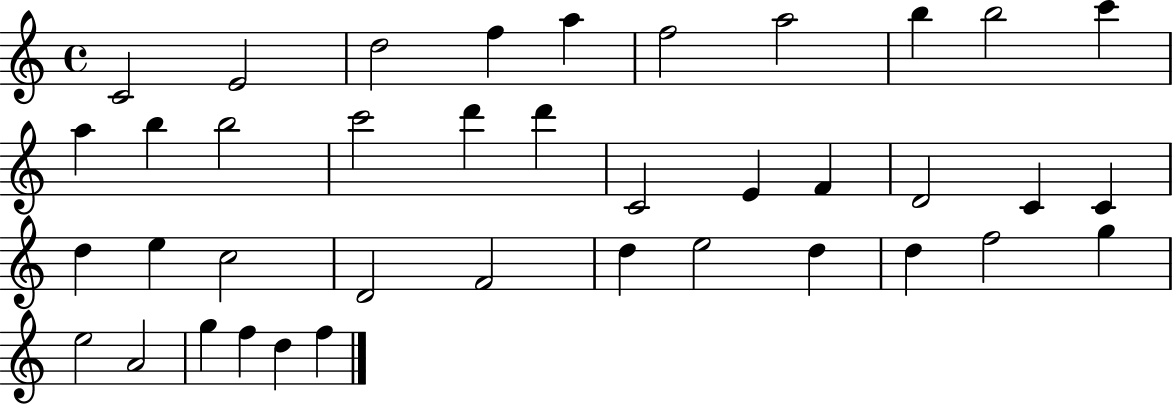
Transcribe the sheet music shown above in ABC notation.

X:1
T:
M:C
L:1/8
K:C
C4 E4 | d4 f2 a2 | f4 a4 | b2 b4 c'2 |
a2 b2 b4 | c'4 d'2 d'2 | C4 E2 F2 | D4 C2 C2 |
d2 e2 c4 | D4 F4 | d2 e4 d2 | d2 f4 g2 |
e4 A4 | g2 f2 d2 f2 |]